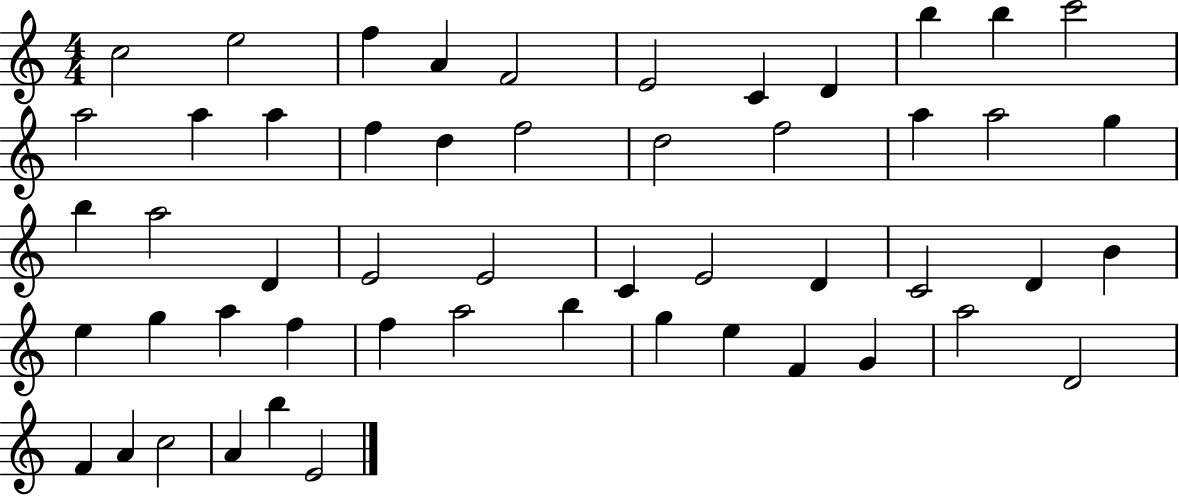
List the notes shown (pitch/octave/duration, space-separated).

C5/h E5/h F5/q A4/q F4/h E4/h C4/q D4/q B5/q B5/q C6/h A5/h A5/q A5/q F5/q D5/q F5/h D5/h F5/h A5/q A5/h G5/q B5/q A5/h D4/q E4/h E4/h C4/q E4/h D4/q C4/h D4/q B4/q E5/q G5/q A5/q F5/q F5/q A5/h B5/q G5/q E5/q F4/q G4/q A5/h D4/h F4/q A4/q C5/h A4/q B5/q E4/h